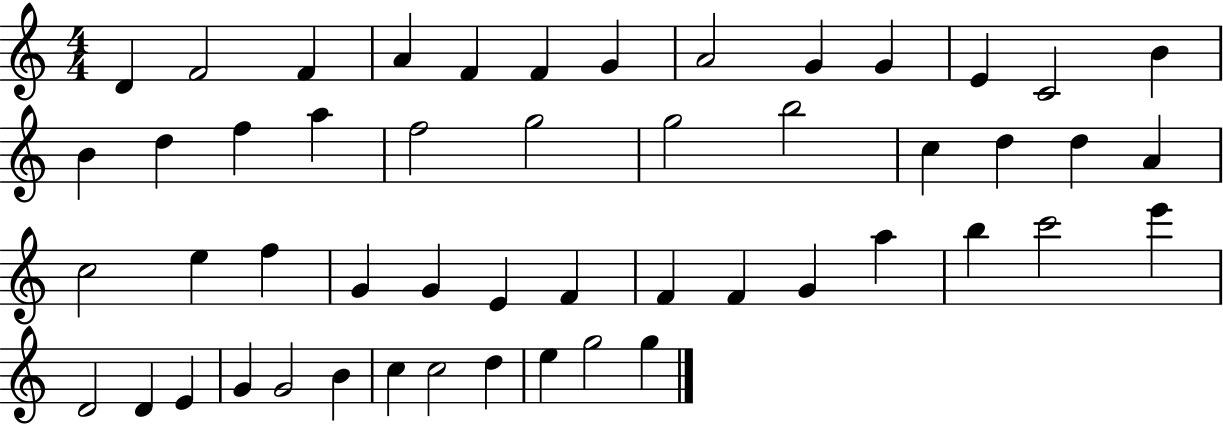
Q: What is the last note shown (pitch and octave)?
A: G5